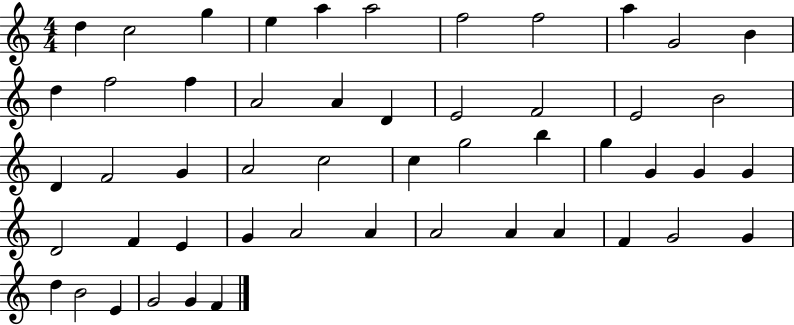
X:1
T:
M:4/4
L:1/8
K:C
d2 c4 g2 | e2 a2 a4 | f4 f4 | a2 G4 B2 |
d2 f4 f2 | A4 A2 D2 | E4 F4 | E4 B4 |
D2 F4 G2 | A4 c4 | c2 g4 b2 | g2 G2 G2 G2 |
D4 F2 E2 | G2 A4 A2 | A4 A2 A2 | F2 G4 G2 |
d2 B4 E2 | G4 G2 F2 |]